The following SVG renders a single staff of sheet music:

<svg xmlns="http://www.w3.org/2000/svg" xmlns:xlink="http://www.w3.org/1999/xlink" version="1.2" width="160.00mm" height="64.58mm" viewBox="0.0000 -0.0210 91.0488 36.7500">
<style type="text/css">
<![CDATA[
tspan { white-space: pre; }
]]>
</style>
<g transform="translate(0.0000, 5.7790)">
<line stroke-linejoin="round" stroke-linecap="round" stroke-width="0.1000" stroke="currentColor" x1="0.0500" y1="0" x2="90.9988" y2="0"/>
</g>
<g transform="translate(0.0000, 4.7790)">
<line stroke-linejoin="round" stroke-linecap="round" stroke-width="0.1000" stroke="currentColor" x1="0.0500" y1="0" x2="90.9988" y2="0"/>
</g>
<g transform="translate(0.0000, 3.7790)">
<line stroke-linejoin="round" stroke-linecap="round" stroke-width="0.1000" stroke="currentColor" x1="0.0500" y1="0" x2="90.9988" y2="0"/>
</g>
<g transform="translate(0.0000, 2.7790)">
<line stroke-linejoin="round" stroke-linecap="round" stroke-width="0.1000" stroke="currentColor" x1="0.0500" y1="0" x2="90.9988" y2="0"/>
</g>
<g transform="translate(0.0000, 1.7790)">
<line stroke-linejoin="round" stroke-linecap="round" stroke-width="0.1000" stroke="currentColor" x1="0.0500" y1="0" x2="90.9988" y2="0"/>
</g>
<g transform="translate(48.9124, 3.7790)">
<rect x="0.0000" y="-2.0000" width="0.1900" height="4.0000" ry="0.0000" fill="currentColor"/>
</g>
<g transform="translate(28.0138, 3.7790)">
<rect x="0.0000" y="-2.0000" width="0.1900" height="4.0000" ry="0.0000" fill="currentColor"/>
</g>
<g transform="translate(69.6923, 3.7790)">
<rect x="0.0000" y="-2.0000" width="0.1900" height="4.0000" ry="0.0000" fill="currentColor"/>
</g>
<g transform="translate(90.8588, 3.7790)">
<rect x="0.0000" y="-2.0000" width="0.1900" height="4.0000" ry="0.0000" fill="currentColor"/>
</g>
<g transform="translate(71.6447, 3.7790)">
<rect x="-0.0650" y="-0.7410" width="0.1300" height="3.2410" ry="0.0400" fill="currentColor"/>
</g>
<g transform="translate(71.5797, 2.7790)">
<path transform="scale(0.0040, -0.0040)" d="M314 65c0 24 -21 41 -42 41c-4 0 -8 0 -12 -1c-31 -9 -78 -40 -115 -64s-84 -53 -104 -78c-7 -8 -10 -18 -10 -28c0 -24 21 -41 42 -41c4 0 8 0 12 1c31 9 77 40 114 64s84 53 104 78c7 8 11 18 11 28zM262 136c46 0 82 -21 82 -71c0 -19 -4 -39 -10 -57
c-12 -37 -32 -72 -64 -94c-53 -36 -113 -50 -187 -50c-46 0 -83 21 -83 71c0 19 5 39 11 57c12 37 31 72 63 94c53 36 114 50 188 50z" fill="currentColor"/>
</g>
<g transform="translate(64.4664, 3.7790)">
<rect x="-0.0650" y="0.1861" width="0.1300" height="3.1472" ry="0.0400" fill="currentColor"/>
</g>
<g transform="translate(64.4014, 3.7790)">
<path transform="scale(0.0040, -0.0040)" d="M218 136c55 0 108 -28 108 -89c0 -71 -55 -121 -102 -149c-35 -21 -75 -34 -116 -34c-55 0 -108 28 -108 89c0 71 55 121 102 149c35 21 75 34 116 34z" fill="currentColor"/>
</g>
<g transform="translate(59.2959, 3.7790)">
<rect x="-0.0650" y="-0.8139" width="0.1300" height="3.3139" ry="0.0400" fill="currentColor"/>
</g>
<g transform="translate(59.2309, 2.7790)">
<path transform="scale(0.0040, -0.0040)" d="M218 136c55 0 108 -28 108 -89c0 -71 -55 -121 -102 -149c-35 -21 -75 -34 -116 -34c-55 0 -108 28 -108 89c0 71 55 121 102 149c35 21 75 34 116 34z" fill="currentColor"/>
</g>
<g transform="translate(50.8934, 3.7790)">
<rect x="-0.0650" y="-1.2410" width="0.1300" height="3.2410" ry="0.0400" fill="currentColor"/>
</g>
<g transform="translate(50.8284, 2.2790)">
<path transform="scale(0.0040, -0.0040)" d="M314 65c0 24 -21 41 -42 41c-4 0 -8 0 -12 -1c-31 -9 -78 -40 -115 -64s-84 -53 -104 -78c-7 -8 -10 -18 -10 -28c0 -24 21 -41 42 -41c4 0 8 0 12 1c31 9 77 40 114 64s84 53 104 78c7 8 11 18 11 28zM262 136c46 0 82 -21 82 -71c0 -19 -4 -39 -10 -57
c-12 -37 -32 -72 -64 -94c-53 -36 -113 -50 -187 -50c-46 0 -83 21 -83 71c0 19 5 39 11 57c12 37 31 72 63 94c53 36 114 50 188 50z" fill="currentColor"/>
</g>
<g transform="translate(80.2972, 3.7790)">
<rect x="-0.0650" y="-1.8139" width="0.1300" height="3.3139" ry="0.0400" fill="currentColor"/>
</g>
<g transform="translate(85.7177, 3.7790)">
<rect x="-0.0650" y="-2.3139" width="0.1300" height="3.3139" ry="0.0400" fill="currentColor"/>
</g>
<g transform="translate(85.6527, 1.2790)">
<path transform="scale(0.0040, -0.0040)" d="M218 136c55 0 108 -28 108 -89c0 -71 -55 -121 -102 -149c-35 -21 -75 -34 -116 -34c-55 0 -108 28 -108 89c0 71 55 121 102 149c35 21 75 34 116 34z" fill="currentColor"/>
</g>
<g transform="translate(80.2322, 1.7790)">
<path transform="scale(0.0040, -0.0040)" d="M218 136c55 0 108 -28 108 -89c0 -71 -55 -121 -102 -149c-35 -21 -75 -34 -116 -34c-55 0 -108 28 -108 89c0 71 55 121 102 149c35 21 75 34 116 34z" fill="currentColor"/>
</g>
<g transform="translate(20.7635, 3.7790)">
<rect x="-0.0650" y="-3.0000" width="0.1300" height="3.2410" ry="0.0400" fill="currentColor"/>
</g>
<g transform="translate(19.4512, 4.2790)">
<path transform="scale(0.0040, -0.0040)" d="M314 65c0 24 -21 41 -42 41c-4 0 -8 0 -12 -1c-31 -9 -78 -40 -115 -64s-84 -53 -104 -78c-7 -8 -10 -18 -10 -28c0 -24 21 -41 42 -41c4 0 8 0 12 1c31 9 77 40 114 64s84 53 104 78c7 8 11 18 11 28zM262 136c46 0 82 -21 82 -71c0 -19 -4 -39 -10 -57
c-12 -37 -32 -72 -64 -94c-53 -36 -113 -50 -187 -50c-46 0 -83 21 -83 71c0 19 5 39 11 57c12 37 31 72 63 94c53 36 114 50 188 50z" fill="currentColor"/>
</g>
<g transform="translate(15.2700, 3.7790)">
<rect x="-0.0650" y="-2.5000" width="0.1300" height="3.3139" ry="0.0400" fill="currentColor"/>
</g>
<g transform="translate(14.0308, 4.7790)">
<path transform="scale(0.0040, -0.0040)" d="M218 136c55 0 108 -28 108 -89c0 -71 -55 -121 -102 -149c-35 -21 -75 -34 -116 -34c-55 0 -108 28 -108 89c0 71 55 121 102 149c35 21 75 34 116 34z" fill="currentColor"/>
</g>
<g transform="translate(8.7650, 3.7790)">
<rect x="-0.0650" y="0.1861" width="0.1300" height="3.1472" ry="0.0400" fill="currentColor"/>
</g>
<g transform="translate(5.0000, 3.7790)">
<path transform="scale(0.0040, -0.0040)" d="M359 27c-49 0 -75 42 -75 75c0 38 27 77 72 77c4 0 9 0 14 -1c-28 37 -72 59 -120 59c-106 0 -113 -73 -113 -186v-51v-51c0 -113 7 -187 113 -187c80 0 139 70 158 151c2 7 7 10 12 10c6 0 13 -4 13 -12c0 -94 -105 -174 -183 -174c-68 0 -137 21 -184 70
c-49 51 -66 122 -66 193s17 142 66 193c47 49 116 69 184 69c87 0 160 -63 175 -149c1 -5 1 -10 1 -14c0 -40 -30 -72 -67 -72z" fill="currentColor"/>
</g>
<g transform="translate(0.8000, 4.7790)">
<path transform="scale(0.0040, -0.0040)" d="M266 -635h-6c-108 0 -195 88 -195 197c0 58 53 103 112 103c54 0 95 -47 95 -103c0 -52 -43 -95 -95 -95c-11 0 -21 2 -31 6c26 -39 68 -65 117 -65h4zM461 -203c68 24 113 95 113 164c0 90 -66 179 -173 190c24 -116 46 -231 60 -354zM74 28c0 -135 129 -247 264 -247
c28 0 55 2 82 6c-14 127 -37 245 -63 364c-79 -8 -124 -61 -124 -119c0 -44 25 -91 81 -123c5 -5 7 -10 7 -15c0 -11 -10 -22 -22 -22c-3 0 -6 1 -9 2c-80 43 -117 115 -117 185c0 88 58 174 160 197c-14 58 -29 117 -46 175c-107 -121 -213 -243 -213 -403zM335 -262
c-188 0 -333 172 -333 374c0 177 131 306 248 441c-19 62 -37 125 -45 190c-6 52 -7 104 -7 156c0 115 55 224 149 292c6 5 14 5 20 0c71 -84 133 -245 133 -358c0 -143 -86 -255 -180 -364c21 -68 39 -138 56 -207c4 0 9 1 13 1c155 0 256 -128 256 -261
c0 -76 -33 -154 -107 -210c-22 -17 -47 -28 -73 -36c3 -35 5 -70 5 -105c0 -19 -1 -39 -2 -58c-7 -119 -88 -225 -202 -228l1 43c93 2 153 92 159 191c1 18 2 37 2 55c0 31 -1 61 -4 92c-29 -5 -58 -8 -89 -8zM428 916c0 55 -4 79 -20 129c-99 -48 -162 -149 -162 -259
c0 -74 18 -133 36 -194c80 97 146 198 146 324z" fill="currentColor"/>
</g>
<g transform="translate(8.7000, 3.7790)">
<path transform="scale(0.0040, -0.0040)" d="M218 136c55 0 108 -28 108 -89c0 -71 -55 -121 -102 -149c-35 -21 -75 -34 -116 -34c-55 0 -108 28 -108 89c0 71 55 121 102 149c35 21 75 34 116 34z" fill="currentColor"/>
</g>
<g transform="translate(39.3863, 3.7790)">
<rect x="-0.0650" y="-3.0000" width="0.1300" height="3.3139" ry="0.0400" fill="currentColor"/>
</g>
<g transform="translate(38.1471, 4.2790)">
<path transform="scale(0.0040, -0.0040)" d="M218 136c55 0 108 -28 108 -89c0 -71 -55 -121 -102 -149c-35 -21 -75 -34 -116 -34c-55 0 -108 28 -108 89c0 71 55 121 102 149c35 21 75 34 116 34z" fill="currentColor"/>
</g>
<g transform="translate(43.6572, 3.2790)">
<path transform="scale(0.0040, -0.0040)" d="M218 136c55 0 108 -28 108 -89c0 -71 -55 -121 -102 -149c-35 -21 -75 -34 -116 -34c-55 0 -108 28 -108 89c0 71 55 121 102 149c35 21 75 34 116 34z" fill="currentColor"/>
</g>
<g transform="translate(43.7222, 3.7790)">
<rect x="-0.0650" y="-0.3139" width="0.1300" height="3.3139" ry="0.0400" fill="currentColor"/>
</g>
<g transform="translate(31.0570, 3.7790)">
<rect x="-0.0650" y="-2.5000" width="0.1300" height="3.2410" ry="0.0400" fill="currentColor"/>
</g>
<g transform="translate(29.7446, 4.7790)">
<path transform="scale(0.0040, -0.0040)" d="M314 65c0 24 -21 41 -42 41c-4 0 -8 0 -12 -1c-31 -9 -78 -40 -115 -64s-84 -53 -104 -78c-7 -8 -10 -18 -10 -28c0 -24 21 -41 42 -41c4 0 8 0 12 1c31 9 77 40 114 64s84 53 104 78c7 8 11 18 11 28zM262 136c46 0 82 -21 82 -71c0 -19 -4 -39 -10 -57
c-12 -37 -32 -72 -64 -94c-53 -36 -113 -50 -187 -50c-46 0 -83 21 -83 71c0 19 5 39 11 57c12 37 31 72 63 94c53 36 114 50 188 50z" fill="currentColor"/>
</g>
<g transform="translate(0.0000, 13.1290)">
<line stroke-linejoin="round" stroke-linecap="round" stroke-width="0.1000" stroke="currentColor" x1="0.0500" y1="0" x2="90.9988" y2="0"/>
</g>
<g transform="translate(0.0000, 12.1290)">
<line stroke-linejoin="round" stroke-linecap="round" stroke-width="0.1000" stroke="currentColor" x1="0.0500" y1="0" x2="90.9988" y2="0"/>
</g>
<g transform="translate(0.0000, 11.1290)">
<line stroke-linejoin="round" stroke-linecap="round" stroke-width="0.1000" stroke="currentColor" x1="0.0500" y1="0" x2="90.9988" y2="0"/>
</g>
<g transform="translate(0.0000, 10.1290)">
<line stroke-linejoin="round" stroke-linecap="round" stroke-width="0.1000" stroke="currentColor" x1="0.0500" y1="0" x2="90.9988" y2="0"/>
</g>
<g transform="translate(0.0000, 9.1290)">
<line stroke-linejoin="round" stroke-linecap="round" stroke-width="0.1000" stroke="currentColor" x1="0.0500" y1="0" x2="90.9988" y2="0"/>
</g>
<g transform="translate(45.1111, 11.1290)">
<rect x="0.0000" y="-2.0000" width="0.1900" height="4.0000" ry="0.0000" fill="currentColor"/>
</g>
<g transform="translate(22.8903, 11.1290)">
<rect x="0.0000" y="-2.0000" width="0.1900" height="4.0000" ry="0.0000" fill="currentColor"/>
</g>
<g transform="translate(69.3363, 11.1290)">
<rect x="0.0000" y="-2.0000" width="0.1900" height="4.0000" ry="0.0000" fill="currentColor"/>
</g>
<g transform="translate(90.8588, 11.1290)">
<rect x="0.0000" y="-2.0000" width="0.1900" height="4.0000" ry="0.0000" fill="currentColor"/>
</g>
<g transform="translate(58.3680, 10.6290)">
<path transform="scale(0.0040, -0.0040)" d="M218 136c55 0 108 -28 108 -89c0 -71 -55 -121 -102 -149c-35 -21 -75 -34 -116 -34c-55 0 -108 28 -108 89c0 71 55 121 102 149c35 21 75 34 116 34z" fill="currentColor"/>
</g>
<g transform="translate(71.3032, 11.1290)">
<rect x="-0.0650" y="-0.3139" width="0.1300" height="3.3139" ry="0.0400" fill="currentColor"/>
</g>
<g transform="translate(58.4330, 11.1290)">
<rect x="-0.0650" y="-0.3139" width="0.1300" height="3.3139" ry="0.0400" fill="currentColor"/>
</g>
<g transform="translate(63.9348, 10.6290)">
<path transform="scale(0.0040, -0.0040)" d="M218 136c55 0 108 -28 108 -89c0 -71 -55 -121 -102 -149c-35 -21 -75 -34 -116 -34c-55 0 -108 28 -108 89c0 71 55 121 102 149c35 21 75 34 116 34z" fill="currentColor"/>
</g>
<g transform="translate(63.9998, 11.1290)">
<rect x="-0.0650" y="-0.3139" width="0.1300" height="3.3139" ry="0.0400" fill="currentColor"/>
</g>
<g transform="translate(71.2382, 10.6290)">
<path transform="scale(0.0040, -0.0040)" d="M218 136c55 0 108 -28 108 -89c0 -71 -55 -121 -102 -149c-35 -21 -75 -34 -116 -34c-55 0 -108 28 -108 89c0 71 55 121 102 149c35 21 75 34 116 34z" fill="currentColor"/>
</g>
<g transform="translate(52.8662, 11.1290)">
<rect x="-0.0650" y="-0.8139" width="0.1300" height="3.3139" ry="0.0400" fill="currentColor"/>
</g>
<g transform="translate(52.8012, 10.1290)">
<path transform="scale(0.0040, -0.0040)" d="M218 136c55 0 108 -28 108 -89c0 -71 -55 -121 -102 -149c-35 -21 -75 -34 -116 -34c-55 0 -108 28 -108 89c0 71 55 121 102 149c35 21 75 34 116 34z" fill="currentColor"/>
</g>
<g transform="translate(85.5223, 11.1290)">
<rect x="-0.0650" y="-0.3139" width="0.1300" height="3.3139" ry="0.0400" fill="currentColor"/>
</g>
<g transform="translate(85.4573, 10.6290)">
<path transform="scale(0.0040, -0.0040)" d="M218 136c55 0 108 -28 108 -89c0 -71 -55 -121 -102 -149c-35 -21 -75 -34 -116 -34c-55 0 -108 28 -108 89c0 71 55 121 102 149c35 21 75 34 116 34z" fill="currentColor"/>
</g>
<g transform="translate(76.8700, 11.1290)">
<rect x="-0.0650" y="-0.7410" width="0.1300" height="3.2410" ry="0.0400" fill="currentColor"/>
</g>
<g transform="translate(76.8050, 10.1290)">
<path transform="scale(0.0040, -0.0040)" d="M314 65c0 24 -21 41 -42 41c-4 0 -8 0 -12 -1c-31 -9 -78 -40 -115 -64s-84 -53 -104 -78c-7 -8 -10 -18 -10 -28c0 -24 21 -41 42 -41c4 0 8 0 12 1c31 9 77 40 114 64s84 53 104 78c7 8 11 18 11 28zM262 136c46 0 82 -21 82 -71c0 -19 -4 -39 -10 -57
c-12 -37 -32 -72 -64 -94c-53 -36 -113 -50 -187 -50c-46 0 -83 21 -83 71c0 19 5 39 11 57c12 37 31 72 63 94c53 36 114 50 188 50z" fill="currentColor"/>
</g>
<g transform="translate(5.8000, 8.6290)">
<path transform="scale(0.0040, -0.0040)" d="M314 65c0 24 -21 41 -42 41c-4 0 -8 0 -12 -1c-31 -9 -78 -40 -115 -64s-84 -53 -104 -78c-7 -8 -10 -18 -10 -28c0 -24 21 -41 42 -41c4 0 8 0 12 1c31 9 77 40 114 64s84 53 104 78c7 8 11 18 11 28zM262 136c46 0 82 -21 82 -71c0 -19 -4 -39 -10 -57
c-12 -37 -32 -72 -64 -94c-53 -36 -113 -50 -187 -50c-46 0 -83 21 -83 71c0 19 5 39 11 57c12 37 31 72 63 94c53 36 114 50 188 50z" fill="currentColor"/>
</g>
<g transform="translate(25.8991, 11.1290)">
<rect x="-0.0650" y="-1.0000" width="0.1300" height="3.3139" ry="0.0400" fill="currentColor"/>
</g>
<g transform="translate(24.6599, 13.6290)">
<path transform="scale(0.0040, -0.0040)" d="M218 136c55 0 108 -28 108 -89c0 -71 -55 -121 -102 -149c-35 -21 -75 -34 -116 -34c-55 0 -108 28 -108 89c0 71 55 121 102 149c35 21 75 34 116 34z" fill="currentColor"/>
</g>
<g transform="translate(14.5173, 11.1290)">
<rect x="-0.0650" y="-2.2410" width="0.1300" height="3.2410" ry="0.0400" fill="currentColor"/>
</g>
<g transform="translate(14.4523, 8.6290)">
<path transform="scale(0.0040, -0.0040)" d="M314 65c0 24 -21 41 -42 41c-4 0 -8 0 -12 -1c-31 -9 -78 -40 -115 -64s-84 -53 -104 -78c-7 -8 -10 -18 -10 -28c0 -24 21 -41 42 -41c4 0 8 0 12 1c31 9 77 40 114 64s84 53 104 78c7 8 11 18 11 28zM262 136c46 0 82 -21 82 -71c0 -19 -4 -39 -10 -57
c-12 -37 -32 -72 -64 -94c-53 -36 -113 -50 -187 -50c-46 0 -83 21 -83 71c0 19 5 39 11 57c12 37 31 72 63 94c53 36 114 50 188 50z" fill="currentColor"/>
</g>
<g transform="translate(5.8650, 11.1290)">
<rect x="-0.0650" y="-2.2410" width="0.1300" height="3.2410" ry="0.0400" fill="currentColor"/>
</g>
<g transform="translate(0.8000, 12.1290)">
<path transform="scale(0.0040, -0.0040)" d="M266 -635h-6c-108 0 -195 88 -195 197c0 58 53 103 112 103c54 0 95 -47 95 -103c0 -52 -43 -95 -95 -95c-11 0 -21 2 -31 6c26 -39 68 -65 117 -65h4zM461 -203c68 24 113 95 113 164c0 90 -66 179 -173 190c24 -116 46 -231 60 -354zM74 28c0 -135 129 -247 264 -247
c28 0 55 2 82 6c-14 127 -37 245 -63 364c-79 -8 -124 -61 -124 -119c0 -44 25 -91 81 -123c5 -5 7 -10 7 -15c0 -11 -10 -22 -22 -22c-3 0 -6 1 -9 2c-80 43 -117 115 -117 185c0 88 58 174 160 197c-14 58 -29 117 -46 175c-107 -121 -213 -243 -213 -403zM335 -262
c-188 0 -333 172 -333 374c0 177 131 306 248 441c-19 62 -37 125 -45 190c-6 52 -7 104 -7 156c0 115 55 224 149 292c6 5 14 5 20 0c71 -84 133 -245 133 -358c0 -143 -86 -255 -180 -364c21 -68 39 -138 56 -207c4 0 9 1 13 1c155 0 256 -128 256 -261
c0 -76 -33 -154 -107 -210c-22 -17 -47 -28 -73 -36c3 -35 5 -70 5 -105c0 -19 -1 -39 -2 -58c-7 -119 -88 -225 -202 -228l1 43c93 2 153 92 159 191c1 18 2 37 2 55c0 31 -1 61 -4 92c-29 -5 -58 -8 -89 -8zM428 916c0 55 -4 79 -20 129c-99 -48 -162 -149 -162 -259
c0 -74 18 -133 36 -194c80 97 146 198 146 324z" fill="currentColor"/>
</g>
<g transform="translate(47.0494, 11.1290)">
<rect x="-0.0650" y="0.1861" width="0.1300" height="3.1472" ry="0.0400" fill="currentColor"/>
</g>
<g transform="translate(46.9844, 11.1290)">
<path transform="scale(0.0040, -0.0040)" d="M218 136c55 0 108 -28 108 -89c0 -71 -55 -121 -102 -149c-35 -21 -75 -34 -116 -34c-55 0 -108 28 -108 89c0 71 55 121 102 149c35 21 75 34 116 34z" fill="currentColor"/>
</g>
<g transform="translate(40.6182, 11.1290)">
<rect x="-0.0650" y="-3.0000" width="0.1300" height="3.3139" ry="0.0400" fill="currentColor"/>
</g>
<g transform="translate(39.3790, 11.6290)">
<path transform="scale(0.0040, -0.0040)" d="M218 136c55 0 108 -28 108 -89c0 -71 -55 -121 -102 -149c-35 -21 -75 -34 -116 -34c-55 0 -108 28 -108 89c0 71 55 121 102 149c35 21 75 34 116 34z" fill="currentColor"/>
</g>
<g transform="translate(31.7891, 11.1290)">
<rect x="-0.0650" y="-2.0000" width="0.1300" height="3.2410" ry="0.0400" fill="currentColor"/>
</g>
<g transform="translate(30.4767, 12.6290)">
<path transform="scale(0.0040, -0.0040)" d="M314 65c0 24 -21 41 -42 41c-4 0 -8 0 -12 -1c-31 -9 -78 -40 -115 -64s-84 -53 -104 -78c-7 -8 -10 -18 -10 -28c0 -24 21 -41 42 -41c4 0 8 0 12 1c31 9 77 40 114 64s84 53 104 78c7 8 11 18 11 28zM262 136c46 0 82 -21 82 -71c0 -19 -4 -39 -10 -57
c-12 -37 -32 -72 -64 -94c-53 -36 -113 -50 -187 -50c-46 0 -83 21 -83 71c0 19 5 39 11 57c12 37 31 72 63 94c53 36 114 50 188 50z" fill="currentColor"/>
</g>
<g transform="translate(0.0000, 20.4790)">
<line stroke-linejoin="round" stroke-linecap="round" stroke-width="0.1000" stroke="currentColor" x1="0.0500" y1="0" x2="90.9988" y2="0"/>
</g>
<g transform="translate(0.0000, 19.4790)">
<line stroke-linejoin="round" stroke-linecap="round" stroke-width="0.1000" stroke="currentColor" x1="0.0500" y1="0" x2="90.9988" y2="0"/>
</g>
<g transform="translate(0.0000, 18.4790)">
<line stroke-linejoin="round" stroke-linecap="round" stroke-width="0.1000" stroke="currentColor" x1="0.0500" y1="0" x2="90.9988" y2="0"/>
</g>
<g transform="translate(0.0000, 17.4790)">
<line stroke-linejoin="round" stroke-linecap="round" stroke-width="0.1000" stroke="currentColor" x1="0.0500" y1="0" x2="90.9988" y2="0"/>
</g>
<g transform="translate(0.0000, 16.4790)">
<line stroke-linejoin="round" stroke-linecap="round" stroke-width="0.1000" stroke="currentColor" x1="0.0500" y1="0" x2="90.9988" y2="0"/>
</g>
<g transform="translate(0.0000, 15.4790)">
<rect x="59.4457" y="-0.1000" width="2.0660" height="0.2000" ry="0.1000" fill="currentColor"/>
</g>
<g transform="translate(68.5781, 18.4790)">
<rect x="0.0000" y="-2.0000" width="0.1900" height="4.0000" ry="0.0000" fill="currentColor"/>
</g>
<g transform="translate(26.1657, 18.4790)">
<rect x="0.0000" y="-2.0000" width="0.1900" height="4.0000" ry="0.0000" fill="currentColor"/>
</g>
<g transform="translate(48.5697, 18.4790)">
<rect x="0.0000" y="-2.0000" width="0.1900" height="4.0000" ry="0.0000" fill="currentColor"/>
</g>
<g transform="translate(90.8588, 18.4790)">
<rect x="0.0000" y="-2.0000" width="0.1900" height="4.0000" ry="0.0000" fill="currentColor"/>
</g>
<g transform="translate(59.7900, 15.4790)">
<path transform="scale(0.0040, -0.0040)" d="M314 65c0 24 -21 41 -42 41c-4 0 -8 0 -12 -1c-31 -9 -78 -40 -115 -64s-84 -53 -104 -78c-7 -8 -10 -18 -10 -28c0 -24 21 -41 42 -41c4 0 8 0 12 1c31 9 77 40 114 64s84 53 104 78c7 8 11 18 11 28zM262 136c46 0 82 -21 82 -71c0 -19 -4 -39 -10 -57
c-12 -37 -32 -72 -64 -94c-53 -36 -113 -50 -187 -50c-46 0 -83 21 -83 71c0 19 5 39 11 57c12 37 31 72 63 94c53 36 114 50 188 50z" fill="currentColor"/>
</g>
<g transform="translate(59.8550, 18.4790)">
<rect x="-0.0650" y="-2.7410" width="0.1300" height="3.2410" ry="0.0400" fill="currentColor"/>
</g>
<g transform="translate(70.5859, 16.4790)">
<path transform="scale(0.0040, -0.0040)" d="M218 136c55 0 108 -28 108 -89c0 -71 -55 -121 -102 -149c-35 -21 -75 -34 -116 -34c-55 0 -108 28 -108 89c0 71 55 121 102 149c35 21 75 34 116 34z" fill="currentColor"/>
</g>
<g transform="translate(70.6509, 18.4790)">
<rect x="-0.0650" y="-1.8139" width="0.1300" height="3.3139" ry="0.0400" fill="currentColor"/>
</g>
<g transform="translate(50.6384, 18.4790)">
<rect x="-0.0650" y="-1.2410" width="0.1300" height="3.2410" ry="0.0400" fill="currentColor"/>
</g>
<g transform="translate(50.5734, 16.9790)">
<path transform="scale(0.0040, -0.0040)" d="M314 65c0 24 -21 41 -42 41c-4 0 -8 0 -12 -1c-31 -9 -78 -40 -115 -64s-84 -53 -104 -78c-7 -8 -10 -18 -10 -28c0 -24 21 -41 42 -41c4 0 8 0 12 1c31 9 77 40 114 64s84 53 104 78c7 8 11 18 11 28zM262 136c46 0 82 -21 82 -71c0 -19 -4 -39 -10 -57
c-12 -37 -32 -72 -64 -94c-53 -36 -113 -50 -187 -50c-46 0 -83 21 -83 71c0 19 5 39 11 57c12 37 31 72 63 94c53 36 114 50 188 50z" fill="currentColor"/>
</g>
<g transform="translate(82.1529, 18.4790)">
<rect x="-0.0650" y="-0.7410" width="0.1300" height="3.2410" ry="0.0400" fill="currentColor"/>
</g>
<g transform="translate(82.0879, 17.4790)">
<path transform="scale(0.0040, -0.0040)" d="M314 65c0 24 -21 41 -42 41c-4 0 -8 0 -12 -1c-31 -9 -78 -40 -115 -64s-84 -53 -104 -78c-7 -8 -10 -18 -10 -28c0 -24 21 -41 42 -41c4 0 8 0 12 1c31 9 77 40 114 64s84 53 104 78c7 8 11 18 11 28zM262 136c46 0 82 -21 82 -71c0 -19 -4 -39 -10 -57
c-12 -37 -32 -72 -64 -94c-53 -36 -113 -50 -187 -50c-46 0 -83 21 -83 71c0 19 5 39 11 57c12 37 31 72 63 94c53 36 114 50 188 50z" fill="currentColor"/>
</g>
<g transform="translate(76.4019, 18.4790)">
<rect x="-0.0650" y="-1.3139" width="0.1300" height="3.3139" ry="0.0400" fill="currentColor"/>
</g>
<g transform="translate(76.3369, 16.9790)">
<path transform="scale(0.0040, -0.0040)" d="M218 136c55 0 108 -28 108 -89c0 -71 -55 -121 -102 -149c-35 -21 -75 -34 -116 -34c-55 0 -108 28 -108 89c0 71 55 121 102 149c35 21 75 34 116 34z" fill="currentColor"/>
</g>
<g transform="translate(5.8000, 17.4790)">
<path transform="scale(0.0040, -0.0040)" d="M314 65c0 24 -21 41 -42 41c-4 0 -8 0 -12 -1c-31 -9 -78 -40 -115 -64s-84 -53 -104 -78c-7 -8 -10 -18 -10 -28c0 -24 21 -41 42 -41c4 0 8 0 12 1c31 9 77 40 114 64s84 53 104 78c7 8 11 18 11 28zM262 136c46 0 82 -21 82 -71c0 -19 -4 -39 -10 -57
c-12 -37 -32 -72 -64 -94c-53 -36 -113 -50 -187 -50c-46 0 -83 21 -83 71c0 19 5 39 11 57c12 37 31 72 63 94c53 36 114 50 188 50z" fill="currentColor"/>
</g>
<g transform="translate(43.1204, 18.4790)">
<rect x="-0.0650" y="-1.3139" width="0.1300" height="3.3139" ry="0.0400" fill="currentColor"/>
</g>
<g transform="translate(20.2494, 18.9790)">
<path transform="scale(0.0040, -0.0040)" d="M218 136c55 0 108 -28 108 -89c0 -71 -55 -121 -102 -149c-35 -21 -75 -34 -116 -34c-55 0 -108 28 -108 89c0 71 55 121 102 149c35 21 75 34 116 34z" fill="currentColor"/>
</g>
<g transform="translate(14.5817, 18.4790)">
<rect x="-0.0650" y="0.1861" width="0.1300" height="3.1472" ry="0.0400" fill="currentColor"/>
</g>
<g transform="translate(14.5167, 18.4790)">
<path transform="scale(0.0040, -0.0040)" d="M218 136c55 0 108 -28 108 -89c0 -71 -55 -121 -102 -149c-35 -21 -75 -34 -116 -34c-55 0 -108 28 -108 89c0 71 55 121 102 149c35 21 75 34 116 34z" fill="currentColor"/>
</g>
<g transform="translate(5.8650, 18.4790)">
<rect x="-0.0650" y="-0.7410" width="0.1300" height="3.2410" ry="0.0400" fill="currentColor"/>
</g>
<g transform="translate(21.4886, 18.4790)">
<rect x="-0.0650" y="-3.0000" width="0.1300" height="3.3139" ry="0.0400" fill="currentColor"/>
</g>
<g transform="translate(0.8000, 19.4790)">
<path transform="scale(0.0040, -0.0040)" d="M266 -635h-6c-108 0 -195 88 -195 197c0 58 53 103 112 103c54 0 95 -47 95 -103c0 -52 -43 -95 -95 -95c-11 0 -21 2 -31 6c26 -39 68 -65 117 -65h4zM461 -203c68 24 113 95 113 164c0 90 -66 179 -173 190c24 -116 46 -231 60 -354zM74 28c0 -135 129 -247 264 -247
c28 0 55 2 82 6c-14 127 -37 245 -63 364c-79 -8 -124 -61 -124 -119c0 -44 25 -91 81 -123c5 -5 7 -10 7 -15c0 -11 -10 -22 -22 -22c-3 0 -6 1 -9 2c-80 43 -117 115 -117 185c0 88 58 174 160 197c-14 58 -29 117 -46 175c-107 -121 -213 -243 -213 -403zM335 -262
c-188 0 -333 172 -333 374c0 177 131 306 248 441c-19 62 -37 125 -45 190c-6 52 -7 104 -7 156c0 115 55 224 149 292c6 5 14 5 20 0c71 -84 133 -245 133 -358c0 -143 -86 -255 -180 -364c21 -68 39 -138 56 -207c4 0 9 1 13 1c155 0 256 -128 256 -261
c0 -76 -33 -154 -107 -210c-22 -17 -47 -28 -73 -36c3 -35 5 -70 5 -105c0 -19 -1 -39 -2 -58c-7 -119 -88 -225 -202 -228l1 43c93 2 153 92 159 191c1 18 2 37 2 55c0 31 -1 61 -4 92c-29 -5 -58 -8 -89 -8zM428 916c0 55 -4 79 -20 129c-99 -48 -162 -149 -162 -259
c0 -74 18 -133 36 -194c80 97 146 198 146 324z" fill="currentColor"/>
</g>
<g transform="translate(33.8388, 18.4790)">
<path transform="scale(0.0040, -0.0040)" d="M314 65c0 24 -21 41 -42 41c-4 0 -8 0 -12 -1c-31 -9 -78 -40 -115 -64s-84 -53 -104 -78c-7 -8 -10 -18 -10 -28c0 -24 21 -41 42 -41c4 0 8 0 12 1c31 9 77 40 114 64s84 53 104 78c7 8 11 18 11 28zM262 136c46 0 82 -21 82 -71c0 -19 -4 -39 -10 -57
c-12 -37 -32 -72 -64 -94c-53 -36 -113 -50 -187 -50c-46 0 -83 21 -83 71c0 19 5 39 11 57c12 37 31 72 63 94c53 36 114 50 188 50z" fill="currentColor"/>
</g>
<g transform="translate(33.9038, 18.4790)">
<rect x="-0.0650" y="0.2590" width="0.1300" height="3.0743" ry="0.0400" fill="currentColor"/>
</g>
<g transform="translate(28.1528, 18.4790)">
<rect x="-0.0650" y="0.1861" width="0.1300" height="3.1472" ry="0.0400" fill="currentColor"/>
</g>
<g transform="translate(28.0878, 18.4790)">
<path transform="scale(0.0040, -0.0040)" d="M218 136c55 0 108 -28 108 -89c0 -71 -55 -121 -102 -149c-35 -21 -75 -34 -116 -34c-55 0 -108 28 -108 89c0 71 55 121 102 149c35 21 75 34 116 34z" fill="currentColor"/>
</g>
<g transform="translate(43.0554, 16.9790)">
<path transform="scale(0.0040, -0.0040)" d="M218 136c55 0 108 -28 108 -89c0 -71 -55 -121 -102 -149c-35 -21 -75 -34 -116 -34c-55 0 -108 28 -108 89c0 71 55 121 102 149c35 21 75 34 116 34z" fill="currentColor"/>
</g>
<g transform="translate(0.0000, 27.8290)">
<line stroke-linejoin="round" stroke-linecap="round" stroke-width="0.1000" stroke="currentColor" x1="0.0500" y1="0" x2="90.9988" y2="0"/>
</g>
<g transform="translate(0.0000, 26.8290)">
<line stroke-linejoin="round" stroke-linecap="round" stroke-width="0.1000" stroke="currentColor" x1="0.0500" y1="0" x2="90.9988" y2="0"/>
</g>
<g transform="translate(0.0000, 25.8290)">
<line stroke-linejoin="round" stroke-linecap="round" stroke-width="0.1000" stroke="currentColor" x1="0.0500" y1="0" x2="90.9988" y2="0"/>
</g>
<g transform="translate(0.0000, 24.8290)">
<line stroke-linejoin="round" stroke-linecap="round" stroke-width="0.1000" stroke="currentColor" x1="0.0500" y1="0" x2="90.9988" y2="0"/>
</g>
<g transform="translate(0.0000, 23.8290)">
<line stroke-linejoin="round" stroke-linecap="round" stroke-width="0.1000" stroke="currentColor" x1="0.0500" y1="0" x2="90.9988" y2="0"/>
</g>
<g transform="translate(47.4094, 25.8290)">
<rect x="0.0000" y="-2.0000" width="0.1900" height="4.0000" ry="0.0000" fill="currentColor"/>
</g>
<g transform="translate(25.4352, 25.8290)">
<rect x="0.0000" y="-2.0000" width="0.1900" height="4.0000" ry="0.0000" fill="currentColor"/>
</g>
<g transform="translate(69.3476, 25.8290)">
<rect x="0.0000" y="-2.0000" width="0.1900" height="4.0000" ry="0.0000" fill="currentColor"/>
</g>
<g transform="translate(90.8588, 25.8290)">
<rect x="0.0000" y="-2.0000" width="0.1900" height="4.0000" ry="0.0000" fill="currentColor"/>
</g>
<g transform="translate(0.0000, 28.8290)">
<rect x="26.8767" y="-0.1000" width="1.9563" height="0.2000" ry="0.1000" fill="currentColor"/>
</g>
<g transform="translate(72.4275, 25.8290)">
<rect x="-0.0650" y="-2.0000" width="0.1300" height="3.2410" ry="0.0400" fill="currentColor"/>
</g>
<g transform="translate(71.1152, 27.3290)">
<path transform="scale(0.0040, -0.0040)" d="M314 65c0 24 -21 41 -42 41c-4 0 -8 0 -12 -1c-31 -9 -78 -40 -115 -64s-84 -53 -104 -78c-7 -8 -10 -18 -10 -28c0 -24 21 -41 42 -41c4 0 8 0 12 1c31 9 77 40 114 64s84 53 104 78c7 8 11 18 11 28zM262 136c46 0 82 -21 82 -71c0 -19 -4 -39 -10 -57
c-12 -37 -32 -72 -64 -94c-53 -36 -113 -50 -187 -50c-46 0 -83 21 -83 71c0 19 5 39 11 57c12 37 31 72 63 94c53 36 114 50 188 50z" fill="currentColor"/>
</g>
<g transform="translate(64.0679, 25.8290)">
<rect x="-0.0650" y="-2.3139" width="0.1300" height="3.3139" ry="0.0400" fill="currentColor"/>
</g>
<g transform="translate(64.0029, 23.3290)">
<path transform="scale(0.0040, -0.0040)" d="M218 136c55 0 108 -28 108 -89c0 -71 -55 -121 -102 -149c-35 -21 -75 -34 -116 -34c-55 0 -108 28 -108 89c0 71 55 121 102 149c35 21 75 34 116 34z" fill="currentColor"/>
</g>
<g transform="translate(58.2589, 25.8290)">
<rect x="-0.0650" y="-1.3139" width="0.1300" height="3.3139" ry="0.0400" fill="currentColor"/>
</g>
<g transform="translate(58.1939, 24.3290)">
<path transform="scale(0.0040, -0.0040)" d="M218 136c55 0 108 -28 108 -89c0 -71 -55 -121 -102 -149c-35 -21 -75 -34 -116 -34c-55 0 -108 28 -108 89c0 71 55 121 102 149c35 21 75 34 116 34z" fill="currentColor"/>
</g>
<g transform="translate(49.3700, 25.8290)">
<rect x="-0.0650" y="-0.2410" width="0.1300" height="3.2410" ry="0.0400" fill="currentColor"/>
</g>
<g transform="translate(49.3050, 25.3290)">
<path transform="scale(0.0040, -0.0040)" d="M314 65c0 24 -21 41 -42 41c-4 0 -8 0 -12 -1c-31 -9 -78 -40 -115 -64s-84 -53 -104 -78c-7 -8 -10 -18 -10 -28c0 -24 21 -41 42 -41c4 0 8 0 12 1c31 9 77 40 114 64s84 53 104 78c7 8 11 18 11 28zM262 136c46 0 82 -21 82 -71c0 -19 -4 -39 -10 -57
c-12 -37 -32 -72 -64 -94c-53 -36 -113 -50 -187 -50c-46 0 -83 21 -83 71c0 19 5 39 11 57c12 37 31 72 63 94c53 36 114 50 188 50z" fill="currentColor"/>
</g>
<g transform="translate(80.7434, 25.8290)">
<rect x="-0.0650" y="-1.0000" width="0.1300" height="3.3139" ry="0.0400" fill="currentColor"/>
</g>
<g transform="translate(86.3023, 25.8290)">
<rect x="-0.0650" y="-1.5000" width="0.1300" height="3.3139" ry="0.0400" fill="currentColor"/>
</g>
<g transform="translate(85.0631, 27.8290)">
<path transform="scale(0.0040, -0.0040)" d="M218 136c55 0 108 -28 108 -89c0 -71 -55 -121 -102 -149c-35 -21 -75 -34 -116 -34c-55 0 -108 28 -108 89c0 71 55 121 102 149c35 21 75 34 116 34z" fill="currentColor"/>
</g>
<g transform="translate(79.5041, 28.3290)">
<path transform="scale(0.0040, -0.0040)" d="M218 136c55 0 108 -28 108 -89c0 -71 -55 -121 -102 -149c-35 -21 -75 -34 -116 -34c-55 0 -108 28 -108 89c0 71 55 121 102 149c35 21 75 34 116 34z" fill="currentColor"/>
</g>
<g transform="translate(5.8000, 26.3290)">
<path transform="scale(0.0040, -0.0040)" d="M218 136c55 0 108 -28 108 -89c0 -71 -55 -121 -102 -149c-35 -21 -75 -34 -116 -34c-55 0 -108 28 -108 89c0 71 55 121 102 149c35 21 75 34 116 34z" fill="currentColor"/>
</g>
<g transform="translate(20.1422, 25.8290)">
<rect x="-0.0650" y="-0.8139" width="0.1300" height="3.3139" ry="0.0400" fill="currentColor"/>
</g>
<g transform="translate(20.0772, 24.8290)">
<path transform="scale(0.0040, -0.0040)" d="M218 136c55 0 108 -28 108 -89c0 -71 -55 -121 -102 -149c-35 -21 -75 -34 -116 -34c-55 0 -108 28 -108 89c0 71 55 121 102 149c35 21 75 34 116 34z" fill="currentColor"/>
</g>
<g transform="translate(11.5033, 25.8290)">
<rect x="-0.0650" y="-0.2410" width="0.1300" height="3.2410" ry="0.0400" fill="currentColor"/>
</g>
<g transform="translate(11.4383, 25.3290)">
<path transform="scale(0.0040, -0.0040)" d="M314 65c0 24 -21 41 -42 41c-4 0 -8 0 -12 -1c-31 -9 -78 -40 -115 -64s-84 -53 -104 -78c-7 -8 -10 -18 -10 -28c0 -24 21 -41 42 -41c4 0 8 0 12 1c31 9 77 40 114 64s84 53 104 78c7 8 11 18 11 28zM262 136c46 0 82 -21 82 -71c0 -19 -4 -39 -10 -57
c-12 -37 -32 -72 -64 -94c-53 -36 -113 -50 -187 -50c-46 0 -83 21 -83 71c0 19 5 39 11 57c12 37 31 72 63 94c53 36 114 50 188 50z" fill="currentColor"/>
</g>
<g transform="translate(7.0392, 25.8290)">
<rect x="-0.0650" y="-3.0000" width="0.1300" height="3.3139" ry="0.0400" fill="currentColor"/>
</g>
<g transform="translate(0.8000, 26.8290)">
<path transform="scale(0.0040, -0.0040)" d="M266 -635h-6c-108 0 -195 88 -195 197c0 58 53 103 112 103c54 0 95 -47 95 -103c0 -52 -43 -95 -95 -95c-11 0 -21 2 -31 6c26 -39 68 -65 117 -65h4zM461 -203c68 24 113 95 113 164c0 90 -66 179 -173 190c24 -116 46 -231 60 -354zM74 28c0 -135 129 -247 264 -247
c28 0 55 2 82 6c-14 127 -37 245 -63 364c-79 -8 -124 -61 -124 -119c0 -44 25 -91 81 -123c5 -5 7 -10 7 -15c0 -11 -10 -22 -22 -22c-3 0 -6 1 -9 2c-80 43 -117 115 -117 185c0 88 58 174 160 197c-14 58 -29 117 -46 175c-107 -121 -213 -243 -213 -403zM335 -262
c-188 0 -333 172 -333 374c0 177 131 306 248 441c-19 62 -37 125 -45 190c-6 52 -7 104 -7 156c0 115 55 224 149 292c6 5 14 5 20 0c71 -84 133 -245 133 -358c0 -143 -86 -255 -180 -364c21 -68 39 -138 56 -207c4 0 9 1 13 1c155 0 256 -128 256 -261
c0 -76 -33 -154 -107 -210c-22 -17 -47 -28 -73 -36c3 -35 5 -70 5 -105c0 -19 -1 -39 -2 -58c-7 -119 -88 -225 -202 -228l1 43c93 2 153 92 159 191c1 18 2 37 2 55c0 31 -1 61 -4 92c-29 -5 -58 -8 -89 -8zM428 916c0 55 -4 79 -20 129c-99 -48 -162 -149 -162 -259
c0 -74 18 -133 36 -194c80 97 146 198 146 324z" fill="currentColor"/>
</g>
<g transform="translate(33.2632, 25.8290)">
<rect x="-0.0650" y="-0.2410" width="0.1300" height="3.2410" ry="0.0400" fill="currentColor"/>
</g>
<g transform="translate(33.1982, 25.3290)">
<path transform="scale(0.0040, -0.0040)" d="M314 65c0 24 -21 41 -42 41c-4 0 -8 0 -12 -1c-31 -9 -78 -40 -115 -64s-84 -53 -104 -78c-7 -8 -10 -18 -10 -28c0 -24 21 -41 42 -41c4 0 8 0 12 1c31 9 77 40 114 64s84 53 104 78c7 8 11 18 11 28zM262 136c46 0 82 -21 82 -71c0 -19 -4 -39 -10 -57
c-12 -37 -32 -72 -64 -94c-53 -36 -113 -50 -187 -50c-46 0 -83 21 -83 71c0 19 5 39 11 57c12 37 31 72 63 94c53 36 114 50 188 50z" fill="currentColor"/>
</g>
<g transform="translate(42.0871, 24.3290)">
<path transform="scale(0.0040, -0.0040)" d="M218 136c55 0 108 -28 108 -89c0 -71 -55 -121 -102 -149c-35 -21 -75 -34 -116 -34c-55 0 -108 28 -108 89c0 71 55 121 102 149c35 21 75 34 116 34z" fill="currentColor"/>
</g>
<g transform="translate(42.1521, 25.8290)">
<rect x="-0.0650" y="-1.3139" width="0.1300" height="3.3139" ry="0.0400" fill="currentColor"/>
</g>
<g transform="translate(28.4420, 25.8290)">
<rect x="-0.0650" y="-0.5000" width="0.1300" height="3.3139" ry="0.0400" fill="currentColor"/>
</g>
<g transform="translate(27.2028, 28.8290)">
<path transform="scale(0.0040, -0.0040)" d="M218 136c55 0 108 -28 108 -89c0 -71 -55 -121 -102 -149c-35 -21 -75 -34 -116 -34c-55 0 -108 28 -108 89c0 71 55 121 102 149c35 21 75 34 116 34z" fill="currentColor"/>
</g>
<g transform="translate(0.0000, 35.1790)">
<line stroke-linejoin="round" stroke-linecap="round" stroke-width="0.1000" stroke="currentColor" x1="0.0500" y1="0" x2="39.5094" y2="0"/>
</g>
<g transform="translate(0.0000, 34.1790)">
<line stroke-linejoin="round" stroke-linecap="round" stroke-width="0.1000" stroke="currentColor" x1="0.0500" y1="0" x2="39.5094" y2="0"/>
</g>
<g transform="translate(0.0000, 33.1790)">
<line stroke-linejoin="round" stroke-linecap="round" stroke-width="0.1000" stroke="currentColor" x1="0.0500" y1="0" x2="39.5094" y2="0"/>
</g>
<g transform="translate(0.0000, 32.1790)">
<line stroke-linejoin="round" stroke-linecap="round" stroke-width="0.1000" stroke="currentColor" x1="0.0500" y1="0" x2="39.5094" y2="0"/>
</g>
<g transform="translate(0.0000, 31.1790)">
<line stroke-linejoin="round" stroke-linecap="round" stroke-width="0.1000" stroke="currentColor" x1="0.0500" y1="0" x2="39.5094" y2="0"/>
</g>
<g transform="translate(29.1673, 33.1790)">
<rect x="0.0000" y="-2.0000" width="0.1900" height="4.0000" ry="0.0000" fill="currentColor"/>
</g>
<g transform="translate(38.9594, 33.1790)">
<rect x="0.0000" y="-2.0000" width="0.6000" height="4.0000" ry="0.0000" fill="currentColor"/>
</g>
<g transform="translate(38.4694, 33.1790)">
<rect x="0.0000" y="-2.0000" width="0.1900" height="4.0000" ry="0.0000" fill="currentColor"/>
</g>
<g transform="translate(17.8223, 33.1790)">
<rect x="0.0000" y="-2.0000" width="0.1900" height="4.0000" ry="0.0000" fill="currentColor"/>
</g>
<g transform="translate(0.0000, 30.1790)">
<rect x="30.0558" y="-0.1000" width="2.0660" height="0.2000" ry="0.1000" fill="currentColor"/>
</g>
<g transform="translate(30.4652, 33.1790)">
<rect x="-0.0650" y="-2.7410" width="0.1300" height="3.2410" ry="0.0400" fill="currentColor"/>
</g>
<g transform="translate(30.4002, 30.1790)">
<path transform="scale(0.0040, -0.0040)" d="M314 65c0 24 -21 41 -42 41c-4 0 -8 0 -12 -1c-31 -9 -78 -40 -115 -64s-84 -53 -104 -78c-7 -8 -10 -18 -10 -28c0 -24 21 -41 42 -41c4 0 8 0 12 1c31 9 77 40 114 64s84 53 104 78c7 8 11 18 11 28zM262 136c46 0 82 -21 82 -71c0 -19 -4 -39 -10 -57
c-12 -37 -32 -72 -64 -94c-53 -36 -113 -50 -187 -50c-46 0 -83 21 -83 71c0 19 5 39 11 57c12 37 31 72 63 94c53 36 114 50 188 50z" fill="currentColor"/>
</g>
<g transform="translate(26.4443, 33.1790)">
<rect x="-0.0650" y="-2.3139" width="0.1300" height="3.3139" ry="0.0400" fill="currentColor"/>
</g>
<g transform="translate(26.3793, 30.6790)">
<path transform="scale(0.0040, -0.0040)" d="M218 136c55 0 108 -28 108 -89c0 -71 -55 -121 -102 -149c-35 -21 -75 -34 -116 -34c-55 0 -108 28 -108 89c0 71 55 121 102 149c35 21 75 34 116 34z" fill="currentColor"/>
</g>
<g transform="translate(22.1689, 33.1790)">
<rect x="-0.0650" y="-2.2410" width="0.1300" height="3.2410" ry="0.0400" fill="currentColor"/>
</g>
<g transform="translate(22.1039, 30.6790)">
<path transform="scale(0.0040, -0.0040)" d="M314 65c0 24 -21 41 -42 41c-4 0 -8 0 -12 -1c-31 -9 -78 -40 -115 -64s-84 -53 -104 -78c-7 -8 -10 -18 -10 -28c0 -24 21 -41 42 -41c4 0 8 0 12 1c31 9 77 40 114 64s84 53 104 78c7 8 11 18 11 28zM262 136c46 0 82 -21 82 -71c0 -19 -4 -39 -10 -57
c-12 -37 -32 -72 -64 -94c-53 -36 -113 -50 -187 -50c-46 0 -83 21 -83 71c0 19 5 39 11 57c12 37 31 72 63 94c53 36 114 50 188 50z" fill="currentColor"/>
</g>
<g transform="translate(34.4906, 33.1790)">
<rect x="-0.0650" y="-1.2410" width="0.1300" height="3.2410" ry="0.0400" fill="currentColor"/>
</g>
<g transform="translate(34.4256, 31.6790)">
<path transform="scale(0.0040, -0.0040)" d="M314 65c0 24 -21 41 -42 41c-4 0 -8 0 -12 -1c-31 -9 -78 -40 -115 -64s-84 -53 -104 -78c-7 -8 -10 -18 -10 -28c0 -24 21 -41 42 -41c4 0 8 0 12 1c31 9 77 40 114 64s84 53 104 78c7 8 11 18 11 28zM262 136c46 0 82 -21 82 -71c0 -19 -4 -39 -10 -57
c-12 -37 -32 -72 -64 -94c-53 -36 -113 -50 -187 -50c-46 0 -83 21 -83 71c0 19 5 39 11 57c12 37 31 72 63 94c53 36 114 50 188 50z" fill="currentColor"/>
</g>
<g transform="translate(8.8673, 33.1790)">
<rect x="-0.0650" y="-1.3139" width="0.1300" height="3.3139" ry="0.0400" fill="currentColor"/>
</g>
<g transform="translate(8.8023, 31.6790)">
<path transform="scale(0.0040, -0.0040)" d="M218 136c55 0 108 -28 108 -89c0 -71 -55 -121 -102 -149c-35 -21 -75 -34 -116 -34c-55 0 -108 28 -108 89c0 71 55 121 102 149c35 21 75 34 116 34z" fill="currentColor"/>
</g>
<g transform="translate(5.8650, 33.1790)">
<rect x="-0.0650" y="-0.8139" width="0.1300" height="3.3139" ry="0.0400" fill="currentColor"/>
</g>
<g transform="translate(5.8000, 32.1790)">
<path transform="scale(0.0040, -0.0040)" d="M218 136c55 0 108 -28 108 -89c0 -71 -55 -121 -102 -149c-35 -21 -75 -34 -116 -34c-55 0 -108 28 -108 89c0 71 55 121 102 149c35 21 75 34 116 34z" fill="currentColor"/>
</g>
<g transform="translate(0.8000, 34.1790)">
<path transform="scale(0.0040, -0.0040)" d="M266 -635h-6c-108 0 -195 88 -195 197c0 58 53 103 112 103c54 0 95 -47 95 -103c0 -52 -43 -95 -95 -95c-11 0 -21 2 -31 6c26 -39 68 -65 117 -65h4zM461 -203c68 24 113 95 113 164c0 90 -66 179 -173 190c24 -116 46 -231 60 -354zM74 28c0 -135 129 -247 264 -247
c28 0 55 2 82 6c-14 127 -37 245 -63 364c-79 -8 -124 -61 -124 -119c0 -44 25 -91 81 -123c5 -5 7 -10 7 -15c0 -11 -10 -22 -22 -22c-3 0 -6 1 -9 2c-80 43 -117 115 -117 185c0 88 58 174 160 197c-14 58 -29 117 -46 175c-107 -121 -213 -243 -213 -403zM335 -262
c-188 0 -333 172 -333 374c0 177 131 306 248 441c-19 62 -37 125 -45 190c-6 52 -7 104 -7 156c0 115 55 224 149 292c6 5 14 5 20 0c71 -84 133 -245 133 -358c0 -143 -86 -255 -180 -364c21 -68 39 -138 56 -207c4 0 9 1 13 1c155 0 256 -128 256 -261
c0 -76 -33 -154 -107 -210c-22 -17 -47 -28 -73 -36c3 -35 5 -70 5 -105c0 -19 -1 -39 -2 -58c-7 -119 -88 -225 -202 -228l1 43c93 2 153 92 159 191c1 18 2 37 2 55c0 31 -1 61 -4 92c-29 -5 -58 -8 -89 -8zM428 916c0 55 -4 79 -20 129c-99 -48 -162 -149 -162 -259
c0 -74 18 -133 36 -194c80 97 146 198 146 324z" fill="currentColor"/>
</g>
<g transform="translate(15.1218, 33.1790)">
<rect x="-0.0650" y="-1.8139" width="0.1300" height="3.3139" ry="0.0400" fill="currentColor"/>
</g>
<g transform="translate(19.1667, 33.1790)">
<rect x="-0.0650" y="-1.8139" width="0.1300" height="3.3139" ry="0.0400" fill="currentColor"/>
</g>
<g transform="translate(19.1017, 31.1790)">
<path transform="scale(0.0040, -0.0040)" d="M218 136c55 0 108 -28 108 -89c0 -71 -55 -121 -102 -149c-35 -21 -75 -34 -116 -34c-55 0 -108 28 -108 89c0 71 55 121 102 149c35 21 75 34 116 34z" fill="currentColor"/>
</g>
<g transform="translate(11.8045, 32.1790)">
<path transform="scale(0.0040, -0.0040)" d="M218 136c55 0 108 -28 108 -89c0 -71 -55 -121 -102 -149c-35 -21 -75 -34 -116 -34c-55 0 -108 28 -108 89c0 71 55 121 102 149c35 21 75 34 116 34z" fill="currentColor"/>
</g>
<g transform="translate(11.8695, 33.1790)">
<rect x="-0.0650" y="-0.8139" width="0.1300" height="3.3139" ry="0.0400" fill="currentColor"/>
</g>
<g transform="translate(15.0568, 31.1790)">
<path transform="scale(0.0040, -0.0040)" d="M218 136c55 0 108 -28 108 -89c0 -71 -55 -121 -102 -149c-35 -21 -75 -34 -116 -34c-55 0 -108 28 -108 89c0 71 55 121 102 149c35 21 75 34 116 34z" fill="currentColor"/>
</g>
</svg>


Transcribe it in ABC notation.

X:1
T:
M:C
L:1/8
K:C
B2 G2 A4 | G4 A2 c2 | e4 d2 B2 | d4 f2 g2 |
g4 g4 | D2 F4 A2 | B2 d2 c2 c2 | c2 d4 c2 |
d4 B2 A2 | B2 B4 e2 | e4 a4 | f2 e2 d4 |
A2 c4 d2 | C2 c4 e2 | c4 e2 g2 | F4 D2 E2 |
d2 e2 d2 f2 | f2 g4 g2 | a4 e4 |]